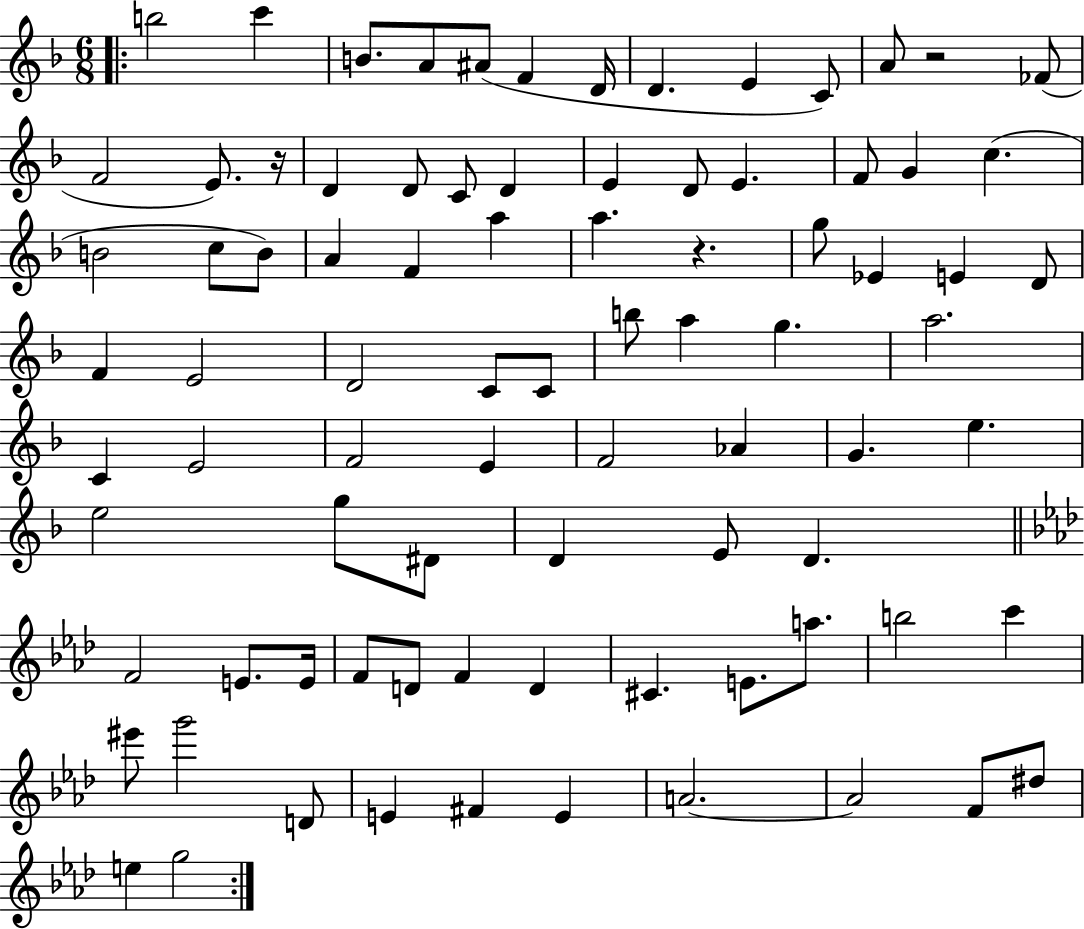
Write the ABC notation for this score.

X:1
T:
M:6/8
L:1/8
K:F
|: =b4 c'2 | =B3/2 A (^A F2 D/2 | D3 E2 C) | A z4 (_F |
F4 E3/2) z/2 | D2 D C D2 | E2 D E3 | F G2 (c3 |
=B4 c =B) | A2 F2 a2 | a3 z3 | g _E2 =E2 D |
F2 E4 | D4 C C | =b a2 g3 | a6 |
C2 E4 | F4 E2 | F4 _A2 | G3 e3 |
e4 g ^D | D2 E D3 ||
K:Fm
F4 =E3/2 =E/2 | F =D F2 =D2 | ^C3 =E3/2 =a3/2 | =b4 c'2 |
^e' g'4 =D | =E2 ^F2 =E2 | =A6- | =A4 F ^d |
=e2 g4 :|